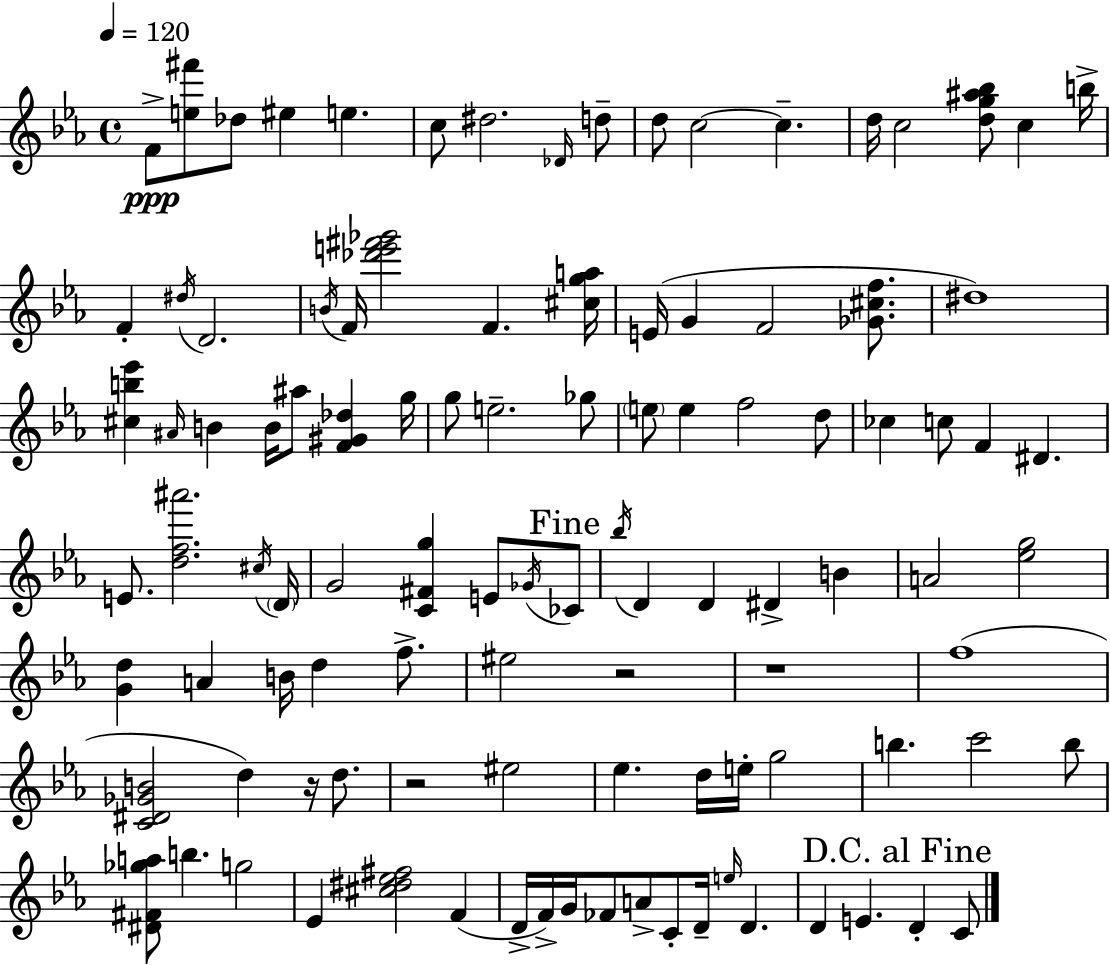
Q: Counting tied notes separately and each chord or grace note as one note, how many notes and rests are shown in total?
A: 105